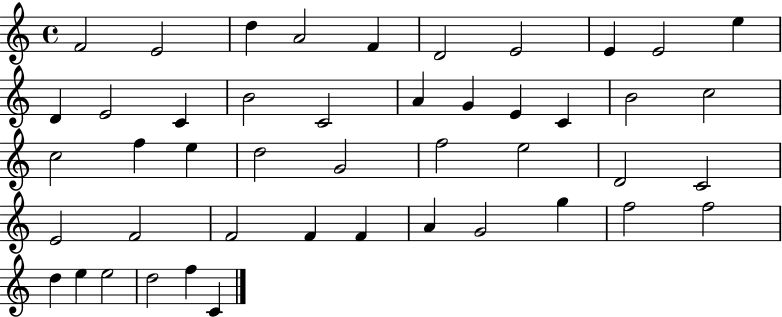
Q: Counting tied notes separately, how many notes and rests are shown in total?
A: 46